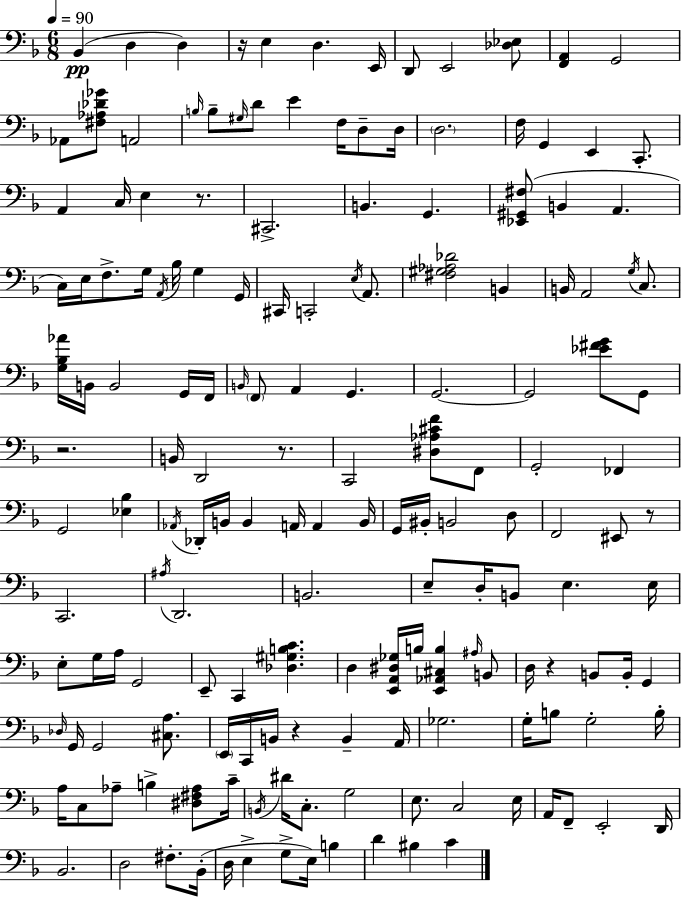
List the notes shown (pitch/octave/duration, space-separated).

Bb2/q D3/q D3/q R/s E3/q D3/q. E2/s D2/e E2/h [Db3,Eb3]/e [F2,A2]/q G2/h Ab2/e [F#3,Ab3,Db4,Gb4]/e A2/h {B3/s} B3/e {G#3/s} D4/e E4/q F3/s D3/e D3/s D3/h. F3/s G2/q E2/q C2/e. A2/q C3/s E3/q R/e. C#2/h. B2/q. G2/q. [Eb2,G#2,F#3]/e B2/q A2/q. C3/s E3/s F3/e. G3/s {A2/s} Bb3/s G3/q G2/s C#2/s C2/h {E3/s} A2/e. [F#3,G#3,Ab3,Db4]/h B2/q B2/s A2/h {G3/s} C3/e. [G3,Bb3,Ab4]/s B2/s B2/h G2/s F2/s {B2/s} F2/e A2/q G2/q. G2/h. G2/h [Eb4,F#4,G4]/e G2/e R/h. B2/s D2/h R/e. C2/h [D#3,Ab3,C#4,F4]/e F2/e G2/h Fb2/q G2/h [Eb3,Bb3]/q {Ab2/s} Db2/s B2/s B2/q A2/s A2/q B2/s G2/s B#2/s B2/h D3/e F2/h E#2/e R/e C2/h. {A#3/s} D2/h. B2/h. E3/e D3/s B2/e E3/q. E3/s E3/e G3/s A3/s G2/h E2/e C2/q [Db3,G#3,B3,C4]/q. D3/q [E2,A2,D#3,Gb3]/s B3/s [E2,Ab2,C#3,B3]/q {A#3/s} B2/e D3/s R/q B2/e B2/s G2/q {Db3/s} G2/s G2/h [C#3,A3]/e. E2/s C2/s B2/s R/q B2/q A2/s Gb3/h. G3/s B3/e G3/h B3/s A3/s C3/e Ab3/e B3/q [D#3,F#3,Ab3]/e C4/s {B2/s} D#4/s C3/e. G3/h E3/e. C3/h E3/s A2/s F2/e E2/h D2/s Bb2/h. D3/h F#3/e. Bb2/s D3/s E3/q G3/e E3/s B3/q D4/q B#3/q C4/q